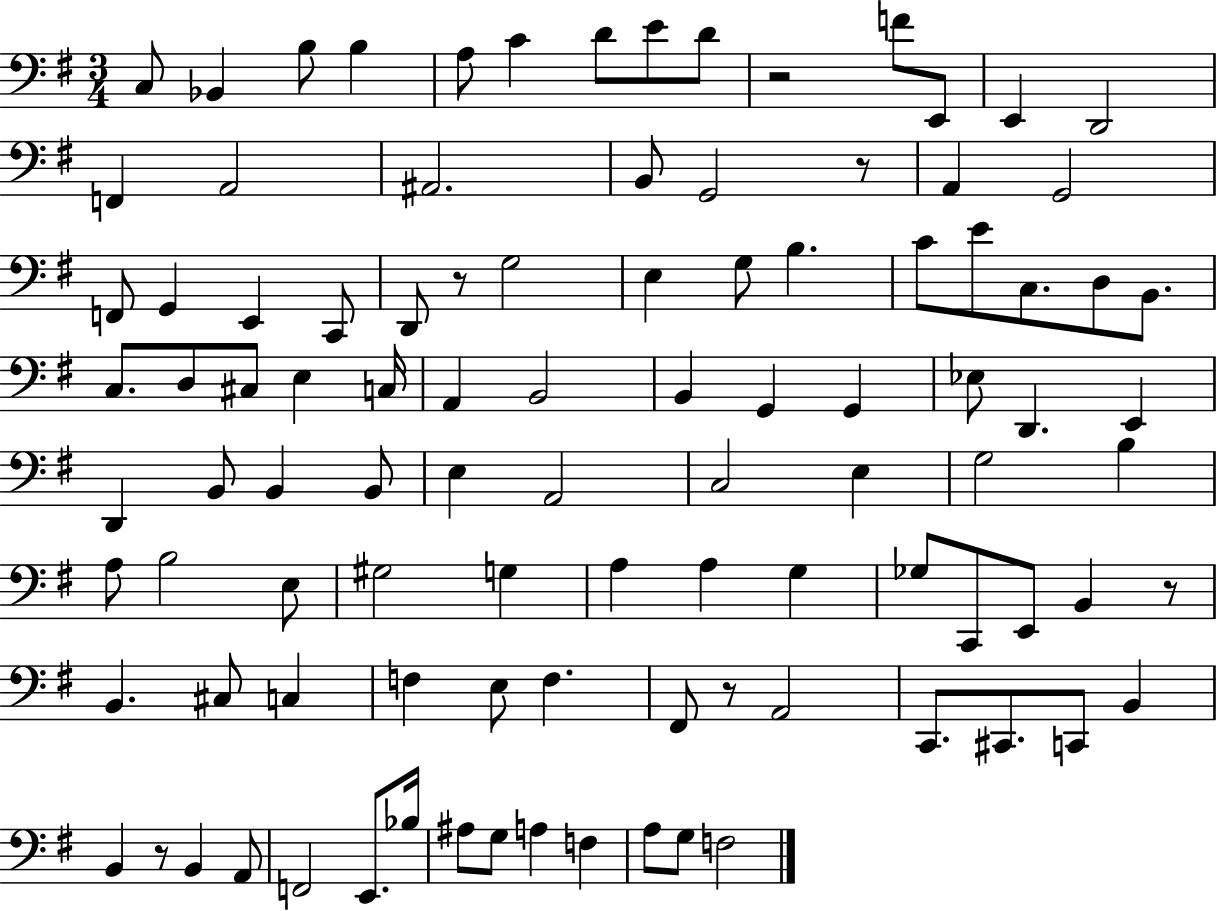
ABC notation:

X:1
T:
M:3/4
L:1/8
K:G clef=bass
C, _B,,2 =B, =B,2 | A, C2 D E D | z4 =F E,, | E,,2 D,,4 |
=F,,2 A,,4 | ^A,,6 | B,, G,,4 z | A,,2 G,,4 |
=F,, G,,2 E,,2 C,, | D,, z G,4 | E,2 G, B,3 | C E C,3/2 D, B,,3/2 |
C,3/2 D, ^C, E,2 =C,/2 | A,,2 B,,4 | B,,2 G,,2 G,,2 | _E, D,,3 =E,,2 |
D,,2 B,, B,,2 B,, | E,2 A,,4 | C,4 E,2 | G,4 B,2 |
A, B,4 E, | ^G,4 =G,2 | A,2 A,2 G,2 | _G, C,, E,, B,,2 z |
B,,3 ^C, =C,2 | =F,2 E, =F,3 | F,, z A,,4 | C,,3/2 ^C,,3/2 =C,, B,,2 |
B,,2 z B,,2 A,, | =F,,4 E,,3/2 _B,/2 | ^A, G, =A,2 =F,2 | A, G, =F,4 |]